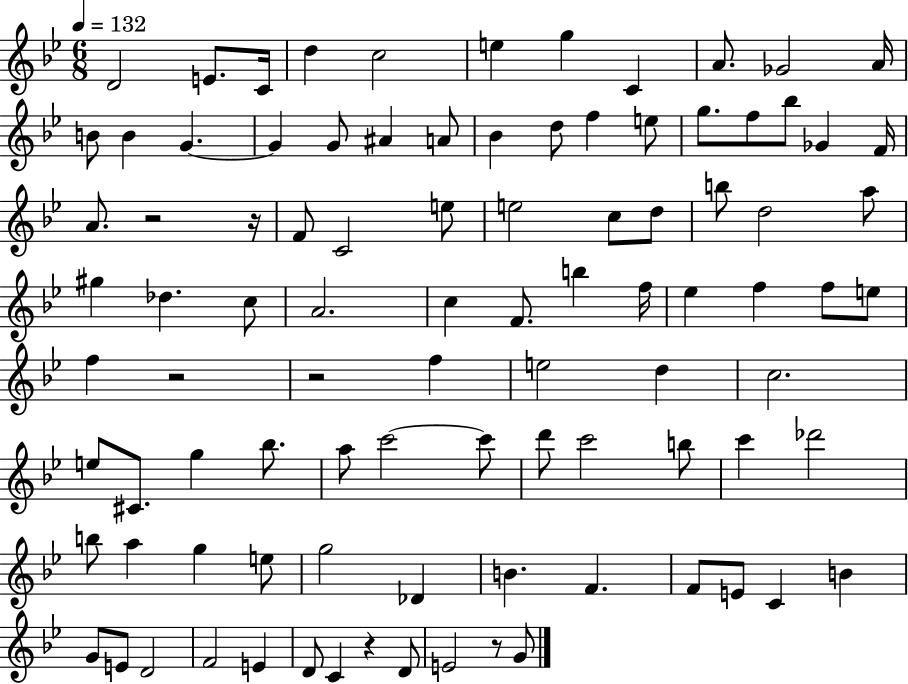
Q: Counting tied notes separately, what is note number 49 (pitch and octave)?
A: E5